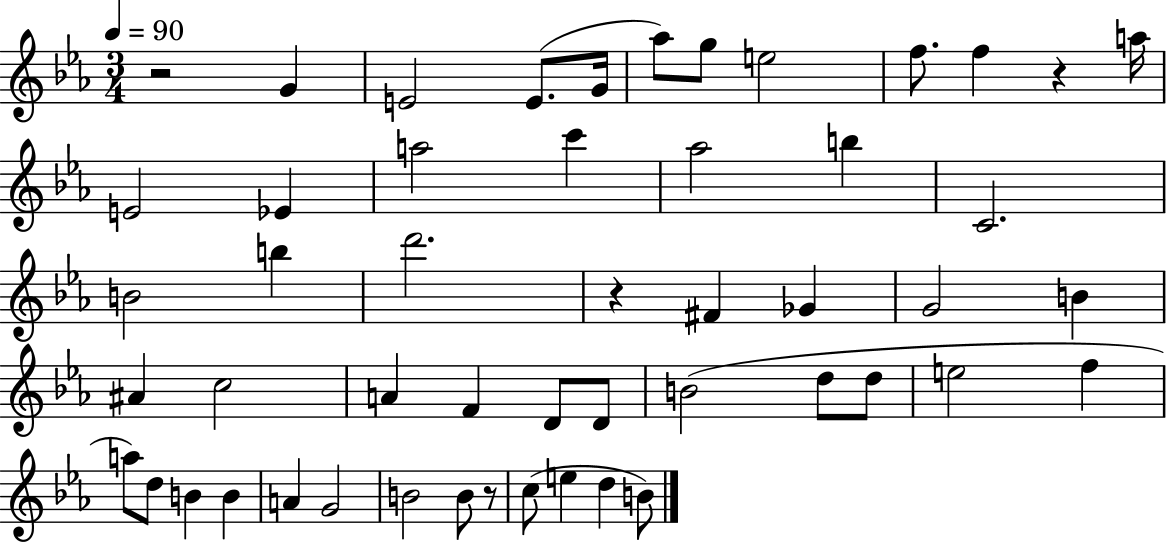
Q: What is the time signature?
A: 3/4